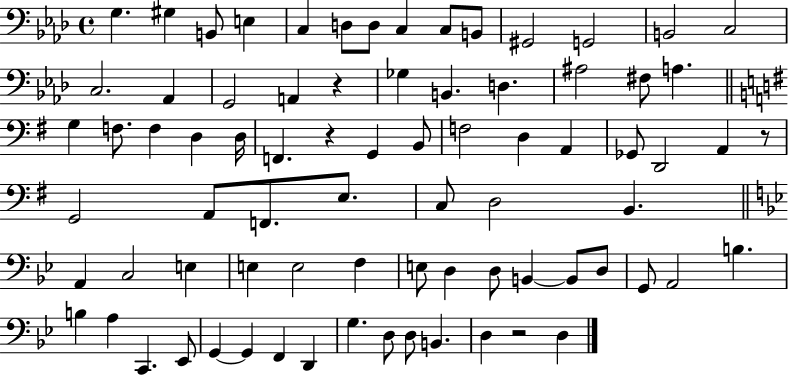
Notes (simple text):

G3/q. G#3/q B2/e E3/q C3/q D3/e D3/e C3/q C3/e B2/e G#2/h G2/h B2/h C3/h C3/h. Ab2/q G2/h A2/q R/q Gb3/q B2/q. D3/q. A#3/h F#3/e A3/q. G3/q F3/e. F3/q D3/q D3/s F2/q. R/q G2/q B2/e F3/h D3/q A2/q Gb2/e D2/h A2/q R/e G2/h A2/e F2/e. E3/e. C3/e D3/h B2/q. A2/q C3/h E3/q E3/q E3/h F3/q E3/e D3/q D3/e B2/q B2/e D3/e G2/e A2/h B3/q. B3/q A3/q C2/q. Eb2/e G2/q G2/q F2/q D2/q G3/q. D3/e D3/e B2/q. D3/q R/h D3/q